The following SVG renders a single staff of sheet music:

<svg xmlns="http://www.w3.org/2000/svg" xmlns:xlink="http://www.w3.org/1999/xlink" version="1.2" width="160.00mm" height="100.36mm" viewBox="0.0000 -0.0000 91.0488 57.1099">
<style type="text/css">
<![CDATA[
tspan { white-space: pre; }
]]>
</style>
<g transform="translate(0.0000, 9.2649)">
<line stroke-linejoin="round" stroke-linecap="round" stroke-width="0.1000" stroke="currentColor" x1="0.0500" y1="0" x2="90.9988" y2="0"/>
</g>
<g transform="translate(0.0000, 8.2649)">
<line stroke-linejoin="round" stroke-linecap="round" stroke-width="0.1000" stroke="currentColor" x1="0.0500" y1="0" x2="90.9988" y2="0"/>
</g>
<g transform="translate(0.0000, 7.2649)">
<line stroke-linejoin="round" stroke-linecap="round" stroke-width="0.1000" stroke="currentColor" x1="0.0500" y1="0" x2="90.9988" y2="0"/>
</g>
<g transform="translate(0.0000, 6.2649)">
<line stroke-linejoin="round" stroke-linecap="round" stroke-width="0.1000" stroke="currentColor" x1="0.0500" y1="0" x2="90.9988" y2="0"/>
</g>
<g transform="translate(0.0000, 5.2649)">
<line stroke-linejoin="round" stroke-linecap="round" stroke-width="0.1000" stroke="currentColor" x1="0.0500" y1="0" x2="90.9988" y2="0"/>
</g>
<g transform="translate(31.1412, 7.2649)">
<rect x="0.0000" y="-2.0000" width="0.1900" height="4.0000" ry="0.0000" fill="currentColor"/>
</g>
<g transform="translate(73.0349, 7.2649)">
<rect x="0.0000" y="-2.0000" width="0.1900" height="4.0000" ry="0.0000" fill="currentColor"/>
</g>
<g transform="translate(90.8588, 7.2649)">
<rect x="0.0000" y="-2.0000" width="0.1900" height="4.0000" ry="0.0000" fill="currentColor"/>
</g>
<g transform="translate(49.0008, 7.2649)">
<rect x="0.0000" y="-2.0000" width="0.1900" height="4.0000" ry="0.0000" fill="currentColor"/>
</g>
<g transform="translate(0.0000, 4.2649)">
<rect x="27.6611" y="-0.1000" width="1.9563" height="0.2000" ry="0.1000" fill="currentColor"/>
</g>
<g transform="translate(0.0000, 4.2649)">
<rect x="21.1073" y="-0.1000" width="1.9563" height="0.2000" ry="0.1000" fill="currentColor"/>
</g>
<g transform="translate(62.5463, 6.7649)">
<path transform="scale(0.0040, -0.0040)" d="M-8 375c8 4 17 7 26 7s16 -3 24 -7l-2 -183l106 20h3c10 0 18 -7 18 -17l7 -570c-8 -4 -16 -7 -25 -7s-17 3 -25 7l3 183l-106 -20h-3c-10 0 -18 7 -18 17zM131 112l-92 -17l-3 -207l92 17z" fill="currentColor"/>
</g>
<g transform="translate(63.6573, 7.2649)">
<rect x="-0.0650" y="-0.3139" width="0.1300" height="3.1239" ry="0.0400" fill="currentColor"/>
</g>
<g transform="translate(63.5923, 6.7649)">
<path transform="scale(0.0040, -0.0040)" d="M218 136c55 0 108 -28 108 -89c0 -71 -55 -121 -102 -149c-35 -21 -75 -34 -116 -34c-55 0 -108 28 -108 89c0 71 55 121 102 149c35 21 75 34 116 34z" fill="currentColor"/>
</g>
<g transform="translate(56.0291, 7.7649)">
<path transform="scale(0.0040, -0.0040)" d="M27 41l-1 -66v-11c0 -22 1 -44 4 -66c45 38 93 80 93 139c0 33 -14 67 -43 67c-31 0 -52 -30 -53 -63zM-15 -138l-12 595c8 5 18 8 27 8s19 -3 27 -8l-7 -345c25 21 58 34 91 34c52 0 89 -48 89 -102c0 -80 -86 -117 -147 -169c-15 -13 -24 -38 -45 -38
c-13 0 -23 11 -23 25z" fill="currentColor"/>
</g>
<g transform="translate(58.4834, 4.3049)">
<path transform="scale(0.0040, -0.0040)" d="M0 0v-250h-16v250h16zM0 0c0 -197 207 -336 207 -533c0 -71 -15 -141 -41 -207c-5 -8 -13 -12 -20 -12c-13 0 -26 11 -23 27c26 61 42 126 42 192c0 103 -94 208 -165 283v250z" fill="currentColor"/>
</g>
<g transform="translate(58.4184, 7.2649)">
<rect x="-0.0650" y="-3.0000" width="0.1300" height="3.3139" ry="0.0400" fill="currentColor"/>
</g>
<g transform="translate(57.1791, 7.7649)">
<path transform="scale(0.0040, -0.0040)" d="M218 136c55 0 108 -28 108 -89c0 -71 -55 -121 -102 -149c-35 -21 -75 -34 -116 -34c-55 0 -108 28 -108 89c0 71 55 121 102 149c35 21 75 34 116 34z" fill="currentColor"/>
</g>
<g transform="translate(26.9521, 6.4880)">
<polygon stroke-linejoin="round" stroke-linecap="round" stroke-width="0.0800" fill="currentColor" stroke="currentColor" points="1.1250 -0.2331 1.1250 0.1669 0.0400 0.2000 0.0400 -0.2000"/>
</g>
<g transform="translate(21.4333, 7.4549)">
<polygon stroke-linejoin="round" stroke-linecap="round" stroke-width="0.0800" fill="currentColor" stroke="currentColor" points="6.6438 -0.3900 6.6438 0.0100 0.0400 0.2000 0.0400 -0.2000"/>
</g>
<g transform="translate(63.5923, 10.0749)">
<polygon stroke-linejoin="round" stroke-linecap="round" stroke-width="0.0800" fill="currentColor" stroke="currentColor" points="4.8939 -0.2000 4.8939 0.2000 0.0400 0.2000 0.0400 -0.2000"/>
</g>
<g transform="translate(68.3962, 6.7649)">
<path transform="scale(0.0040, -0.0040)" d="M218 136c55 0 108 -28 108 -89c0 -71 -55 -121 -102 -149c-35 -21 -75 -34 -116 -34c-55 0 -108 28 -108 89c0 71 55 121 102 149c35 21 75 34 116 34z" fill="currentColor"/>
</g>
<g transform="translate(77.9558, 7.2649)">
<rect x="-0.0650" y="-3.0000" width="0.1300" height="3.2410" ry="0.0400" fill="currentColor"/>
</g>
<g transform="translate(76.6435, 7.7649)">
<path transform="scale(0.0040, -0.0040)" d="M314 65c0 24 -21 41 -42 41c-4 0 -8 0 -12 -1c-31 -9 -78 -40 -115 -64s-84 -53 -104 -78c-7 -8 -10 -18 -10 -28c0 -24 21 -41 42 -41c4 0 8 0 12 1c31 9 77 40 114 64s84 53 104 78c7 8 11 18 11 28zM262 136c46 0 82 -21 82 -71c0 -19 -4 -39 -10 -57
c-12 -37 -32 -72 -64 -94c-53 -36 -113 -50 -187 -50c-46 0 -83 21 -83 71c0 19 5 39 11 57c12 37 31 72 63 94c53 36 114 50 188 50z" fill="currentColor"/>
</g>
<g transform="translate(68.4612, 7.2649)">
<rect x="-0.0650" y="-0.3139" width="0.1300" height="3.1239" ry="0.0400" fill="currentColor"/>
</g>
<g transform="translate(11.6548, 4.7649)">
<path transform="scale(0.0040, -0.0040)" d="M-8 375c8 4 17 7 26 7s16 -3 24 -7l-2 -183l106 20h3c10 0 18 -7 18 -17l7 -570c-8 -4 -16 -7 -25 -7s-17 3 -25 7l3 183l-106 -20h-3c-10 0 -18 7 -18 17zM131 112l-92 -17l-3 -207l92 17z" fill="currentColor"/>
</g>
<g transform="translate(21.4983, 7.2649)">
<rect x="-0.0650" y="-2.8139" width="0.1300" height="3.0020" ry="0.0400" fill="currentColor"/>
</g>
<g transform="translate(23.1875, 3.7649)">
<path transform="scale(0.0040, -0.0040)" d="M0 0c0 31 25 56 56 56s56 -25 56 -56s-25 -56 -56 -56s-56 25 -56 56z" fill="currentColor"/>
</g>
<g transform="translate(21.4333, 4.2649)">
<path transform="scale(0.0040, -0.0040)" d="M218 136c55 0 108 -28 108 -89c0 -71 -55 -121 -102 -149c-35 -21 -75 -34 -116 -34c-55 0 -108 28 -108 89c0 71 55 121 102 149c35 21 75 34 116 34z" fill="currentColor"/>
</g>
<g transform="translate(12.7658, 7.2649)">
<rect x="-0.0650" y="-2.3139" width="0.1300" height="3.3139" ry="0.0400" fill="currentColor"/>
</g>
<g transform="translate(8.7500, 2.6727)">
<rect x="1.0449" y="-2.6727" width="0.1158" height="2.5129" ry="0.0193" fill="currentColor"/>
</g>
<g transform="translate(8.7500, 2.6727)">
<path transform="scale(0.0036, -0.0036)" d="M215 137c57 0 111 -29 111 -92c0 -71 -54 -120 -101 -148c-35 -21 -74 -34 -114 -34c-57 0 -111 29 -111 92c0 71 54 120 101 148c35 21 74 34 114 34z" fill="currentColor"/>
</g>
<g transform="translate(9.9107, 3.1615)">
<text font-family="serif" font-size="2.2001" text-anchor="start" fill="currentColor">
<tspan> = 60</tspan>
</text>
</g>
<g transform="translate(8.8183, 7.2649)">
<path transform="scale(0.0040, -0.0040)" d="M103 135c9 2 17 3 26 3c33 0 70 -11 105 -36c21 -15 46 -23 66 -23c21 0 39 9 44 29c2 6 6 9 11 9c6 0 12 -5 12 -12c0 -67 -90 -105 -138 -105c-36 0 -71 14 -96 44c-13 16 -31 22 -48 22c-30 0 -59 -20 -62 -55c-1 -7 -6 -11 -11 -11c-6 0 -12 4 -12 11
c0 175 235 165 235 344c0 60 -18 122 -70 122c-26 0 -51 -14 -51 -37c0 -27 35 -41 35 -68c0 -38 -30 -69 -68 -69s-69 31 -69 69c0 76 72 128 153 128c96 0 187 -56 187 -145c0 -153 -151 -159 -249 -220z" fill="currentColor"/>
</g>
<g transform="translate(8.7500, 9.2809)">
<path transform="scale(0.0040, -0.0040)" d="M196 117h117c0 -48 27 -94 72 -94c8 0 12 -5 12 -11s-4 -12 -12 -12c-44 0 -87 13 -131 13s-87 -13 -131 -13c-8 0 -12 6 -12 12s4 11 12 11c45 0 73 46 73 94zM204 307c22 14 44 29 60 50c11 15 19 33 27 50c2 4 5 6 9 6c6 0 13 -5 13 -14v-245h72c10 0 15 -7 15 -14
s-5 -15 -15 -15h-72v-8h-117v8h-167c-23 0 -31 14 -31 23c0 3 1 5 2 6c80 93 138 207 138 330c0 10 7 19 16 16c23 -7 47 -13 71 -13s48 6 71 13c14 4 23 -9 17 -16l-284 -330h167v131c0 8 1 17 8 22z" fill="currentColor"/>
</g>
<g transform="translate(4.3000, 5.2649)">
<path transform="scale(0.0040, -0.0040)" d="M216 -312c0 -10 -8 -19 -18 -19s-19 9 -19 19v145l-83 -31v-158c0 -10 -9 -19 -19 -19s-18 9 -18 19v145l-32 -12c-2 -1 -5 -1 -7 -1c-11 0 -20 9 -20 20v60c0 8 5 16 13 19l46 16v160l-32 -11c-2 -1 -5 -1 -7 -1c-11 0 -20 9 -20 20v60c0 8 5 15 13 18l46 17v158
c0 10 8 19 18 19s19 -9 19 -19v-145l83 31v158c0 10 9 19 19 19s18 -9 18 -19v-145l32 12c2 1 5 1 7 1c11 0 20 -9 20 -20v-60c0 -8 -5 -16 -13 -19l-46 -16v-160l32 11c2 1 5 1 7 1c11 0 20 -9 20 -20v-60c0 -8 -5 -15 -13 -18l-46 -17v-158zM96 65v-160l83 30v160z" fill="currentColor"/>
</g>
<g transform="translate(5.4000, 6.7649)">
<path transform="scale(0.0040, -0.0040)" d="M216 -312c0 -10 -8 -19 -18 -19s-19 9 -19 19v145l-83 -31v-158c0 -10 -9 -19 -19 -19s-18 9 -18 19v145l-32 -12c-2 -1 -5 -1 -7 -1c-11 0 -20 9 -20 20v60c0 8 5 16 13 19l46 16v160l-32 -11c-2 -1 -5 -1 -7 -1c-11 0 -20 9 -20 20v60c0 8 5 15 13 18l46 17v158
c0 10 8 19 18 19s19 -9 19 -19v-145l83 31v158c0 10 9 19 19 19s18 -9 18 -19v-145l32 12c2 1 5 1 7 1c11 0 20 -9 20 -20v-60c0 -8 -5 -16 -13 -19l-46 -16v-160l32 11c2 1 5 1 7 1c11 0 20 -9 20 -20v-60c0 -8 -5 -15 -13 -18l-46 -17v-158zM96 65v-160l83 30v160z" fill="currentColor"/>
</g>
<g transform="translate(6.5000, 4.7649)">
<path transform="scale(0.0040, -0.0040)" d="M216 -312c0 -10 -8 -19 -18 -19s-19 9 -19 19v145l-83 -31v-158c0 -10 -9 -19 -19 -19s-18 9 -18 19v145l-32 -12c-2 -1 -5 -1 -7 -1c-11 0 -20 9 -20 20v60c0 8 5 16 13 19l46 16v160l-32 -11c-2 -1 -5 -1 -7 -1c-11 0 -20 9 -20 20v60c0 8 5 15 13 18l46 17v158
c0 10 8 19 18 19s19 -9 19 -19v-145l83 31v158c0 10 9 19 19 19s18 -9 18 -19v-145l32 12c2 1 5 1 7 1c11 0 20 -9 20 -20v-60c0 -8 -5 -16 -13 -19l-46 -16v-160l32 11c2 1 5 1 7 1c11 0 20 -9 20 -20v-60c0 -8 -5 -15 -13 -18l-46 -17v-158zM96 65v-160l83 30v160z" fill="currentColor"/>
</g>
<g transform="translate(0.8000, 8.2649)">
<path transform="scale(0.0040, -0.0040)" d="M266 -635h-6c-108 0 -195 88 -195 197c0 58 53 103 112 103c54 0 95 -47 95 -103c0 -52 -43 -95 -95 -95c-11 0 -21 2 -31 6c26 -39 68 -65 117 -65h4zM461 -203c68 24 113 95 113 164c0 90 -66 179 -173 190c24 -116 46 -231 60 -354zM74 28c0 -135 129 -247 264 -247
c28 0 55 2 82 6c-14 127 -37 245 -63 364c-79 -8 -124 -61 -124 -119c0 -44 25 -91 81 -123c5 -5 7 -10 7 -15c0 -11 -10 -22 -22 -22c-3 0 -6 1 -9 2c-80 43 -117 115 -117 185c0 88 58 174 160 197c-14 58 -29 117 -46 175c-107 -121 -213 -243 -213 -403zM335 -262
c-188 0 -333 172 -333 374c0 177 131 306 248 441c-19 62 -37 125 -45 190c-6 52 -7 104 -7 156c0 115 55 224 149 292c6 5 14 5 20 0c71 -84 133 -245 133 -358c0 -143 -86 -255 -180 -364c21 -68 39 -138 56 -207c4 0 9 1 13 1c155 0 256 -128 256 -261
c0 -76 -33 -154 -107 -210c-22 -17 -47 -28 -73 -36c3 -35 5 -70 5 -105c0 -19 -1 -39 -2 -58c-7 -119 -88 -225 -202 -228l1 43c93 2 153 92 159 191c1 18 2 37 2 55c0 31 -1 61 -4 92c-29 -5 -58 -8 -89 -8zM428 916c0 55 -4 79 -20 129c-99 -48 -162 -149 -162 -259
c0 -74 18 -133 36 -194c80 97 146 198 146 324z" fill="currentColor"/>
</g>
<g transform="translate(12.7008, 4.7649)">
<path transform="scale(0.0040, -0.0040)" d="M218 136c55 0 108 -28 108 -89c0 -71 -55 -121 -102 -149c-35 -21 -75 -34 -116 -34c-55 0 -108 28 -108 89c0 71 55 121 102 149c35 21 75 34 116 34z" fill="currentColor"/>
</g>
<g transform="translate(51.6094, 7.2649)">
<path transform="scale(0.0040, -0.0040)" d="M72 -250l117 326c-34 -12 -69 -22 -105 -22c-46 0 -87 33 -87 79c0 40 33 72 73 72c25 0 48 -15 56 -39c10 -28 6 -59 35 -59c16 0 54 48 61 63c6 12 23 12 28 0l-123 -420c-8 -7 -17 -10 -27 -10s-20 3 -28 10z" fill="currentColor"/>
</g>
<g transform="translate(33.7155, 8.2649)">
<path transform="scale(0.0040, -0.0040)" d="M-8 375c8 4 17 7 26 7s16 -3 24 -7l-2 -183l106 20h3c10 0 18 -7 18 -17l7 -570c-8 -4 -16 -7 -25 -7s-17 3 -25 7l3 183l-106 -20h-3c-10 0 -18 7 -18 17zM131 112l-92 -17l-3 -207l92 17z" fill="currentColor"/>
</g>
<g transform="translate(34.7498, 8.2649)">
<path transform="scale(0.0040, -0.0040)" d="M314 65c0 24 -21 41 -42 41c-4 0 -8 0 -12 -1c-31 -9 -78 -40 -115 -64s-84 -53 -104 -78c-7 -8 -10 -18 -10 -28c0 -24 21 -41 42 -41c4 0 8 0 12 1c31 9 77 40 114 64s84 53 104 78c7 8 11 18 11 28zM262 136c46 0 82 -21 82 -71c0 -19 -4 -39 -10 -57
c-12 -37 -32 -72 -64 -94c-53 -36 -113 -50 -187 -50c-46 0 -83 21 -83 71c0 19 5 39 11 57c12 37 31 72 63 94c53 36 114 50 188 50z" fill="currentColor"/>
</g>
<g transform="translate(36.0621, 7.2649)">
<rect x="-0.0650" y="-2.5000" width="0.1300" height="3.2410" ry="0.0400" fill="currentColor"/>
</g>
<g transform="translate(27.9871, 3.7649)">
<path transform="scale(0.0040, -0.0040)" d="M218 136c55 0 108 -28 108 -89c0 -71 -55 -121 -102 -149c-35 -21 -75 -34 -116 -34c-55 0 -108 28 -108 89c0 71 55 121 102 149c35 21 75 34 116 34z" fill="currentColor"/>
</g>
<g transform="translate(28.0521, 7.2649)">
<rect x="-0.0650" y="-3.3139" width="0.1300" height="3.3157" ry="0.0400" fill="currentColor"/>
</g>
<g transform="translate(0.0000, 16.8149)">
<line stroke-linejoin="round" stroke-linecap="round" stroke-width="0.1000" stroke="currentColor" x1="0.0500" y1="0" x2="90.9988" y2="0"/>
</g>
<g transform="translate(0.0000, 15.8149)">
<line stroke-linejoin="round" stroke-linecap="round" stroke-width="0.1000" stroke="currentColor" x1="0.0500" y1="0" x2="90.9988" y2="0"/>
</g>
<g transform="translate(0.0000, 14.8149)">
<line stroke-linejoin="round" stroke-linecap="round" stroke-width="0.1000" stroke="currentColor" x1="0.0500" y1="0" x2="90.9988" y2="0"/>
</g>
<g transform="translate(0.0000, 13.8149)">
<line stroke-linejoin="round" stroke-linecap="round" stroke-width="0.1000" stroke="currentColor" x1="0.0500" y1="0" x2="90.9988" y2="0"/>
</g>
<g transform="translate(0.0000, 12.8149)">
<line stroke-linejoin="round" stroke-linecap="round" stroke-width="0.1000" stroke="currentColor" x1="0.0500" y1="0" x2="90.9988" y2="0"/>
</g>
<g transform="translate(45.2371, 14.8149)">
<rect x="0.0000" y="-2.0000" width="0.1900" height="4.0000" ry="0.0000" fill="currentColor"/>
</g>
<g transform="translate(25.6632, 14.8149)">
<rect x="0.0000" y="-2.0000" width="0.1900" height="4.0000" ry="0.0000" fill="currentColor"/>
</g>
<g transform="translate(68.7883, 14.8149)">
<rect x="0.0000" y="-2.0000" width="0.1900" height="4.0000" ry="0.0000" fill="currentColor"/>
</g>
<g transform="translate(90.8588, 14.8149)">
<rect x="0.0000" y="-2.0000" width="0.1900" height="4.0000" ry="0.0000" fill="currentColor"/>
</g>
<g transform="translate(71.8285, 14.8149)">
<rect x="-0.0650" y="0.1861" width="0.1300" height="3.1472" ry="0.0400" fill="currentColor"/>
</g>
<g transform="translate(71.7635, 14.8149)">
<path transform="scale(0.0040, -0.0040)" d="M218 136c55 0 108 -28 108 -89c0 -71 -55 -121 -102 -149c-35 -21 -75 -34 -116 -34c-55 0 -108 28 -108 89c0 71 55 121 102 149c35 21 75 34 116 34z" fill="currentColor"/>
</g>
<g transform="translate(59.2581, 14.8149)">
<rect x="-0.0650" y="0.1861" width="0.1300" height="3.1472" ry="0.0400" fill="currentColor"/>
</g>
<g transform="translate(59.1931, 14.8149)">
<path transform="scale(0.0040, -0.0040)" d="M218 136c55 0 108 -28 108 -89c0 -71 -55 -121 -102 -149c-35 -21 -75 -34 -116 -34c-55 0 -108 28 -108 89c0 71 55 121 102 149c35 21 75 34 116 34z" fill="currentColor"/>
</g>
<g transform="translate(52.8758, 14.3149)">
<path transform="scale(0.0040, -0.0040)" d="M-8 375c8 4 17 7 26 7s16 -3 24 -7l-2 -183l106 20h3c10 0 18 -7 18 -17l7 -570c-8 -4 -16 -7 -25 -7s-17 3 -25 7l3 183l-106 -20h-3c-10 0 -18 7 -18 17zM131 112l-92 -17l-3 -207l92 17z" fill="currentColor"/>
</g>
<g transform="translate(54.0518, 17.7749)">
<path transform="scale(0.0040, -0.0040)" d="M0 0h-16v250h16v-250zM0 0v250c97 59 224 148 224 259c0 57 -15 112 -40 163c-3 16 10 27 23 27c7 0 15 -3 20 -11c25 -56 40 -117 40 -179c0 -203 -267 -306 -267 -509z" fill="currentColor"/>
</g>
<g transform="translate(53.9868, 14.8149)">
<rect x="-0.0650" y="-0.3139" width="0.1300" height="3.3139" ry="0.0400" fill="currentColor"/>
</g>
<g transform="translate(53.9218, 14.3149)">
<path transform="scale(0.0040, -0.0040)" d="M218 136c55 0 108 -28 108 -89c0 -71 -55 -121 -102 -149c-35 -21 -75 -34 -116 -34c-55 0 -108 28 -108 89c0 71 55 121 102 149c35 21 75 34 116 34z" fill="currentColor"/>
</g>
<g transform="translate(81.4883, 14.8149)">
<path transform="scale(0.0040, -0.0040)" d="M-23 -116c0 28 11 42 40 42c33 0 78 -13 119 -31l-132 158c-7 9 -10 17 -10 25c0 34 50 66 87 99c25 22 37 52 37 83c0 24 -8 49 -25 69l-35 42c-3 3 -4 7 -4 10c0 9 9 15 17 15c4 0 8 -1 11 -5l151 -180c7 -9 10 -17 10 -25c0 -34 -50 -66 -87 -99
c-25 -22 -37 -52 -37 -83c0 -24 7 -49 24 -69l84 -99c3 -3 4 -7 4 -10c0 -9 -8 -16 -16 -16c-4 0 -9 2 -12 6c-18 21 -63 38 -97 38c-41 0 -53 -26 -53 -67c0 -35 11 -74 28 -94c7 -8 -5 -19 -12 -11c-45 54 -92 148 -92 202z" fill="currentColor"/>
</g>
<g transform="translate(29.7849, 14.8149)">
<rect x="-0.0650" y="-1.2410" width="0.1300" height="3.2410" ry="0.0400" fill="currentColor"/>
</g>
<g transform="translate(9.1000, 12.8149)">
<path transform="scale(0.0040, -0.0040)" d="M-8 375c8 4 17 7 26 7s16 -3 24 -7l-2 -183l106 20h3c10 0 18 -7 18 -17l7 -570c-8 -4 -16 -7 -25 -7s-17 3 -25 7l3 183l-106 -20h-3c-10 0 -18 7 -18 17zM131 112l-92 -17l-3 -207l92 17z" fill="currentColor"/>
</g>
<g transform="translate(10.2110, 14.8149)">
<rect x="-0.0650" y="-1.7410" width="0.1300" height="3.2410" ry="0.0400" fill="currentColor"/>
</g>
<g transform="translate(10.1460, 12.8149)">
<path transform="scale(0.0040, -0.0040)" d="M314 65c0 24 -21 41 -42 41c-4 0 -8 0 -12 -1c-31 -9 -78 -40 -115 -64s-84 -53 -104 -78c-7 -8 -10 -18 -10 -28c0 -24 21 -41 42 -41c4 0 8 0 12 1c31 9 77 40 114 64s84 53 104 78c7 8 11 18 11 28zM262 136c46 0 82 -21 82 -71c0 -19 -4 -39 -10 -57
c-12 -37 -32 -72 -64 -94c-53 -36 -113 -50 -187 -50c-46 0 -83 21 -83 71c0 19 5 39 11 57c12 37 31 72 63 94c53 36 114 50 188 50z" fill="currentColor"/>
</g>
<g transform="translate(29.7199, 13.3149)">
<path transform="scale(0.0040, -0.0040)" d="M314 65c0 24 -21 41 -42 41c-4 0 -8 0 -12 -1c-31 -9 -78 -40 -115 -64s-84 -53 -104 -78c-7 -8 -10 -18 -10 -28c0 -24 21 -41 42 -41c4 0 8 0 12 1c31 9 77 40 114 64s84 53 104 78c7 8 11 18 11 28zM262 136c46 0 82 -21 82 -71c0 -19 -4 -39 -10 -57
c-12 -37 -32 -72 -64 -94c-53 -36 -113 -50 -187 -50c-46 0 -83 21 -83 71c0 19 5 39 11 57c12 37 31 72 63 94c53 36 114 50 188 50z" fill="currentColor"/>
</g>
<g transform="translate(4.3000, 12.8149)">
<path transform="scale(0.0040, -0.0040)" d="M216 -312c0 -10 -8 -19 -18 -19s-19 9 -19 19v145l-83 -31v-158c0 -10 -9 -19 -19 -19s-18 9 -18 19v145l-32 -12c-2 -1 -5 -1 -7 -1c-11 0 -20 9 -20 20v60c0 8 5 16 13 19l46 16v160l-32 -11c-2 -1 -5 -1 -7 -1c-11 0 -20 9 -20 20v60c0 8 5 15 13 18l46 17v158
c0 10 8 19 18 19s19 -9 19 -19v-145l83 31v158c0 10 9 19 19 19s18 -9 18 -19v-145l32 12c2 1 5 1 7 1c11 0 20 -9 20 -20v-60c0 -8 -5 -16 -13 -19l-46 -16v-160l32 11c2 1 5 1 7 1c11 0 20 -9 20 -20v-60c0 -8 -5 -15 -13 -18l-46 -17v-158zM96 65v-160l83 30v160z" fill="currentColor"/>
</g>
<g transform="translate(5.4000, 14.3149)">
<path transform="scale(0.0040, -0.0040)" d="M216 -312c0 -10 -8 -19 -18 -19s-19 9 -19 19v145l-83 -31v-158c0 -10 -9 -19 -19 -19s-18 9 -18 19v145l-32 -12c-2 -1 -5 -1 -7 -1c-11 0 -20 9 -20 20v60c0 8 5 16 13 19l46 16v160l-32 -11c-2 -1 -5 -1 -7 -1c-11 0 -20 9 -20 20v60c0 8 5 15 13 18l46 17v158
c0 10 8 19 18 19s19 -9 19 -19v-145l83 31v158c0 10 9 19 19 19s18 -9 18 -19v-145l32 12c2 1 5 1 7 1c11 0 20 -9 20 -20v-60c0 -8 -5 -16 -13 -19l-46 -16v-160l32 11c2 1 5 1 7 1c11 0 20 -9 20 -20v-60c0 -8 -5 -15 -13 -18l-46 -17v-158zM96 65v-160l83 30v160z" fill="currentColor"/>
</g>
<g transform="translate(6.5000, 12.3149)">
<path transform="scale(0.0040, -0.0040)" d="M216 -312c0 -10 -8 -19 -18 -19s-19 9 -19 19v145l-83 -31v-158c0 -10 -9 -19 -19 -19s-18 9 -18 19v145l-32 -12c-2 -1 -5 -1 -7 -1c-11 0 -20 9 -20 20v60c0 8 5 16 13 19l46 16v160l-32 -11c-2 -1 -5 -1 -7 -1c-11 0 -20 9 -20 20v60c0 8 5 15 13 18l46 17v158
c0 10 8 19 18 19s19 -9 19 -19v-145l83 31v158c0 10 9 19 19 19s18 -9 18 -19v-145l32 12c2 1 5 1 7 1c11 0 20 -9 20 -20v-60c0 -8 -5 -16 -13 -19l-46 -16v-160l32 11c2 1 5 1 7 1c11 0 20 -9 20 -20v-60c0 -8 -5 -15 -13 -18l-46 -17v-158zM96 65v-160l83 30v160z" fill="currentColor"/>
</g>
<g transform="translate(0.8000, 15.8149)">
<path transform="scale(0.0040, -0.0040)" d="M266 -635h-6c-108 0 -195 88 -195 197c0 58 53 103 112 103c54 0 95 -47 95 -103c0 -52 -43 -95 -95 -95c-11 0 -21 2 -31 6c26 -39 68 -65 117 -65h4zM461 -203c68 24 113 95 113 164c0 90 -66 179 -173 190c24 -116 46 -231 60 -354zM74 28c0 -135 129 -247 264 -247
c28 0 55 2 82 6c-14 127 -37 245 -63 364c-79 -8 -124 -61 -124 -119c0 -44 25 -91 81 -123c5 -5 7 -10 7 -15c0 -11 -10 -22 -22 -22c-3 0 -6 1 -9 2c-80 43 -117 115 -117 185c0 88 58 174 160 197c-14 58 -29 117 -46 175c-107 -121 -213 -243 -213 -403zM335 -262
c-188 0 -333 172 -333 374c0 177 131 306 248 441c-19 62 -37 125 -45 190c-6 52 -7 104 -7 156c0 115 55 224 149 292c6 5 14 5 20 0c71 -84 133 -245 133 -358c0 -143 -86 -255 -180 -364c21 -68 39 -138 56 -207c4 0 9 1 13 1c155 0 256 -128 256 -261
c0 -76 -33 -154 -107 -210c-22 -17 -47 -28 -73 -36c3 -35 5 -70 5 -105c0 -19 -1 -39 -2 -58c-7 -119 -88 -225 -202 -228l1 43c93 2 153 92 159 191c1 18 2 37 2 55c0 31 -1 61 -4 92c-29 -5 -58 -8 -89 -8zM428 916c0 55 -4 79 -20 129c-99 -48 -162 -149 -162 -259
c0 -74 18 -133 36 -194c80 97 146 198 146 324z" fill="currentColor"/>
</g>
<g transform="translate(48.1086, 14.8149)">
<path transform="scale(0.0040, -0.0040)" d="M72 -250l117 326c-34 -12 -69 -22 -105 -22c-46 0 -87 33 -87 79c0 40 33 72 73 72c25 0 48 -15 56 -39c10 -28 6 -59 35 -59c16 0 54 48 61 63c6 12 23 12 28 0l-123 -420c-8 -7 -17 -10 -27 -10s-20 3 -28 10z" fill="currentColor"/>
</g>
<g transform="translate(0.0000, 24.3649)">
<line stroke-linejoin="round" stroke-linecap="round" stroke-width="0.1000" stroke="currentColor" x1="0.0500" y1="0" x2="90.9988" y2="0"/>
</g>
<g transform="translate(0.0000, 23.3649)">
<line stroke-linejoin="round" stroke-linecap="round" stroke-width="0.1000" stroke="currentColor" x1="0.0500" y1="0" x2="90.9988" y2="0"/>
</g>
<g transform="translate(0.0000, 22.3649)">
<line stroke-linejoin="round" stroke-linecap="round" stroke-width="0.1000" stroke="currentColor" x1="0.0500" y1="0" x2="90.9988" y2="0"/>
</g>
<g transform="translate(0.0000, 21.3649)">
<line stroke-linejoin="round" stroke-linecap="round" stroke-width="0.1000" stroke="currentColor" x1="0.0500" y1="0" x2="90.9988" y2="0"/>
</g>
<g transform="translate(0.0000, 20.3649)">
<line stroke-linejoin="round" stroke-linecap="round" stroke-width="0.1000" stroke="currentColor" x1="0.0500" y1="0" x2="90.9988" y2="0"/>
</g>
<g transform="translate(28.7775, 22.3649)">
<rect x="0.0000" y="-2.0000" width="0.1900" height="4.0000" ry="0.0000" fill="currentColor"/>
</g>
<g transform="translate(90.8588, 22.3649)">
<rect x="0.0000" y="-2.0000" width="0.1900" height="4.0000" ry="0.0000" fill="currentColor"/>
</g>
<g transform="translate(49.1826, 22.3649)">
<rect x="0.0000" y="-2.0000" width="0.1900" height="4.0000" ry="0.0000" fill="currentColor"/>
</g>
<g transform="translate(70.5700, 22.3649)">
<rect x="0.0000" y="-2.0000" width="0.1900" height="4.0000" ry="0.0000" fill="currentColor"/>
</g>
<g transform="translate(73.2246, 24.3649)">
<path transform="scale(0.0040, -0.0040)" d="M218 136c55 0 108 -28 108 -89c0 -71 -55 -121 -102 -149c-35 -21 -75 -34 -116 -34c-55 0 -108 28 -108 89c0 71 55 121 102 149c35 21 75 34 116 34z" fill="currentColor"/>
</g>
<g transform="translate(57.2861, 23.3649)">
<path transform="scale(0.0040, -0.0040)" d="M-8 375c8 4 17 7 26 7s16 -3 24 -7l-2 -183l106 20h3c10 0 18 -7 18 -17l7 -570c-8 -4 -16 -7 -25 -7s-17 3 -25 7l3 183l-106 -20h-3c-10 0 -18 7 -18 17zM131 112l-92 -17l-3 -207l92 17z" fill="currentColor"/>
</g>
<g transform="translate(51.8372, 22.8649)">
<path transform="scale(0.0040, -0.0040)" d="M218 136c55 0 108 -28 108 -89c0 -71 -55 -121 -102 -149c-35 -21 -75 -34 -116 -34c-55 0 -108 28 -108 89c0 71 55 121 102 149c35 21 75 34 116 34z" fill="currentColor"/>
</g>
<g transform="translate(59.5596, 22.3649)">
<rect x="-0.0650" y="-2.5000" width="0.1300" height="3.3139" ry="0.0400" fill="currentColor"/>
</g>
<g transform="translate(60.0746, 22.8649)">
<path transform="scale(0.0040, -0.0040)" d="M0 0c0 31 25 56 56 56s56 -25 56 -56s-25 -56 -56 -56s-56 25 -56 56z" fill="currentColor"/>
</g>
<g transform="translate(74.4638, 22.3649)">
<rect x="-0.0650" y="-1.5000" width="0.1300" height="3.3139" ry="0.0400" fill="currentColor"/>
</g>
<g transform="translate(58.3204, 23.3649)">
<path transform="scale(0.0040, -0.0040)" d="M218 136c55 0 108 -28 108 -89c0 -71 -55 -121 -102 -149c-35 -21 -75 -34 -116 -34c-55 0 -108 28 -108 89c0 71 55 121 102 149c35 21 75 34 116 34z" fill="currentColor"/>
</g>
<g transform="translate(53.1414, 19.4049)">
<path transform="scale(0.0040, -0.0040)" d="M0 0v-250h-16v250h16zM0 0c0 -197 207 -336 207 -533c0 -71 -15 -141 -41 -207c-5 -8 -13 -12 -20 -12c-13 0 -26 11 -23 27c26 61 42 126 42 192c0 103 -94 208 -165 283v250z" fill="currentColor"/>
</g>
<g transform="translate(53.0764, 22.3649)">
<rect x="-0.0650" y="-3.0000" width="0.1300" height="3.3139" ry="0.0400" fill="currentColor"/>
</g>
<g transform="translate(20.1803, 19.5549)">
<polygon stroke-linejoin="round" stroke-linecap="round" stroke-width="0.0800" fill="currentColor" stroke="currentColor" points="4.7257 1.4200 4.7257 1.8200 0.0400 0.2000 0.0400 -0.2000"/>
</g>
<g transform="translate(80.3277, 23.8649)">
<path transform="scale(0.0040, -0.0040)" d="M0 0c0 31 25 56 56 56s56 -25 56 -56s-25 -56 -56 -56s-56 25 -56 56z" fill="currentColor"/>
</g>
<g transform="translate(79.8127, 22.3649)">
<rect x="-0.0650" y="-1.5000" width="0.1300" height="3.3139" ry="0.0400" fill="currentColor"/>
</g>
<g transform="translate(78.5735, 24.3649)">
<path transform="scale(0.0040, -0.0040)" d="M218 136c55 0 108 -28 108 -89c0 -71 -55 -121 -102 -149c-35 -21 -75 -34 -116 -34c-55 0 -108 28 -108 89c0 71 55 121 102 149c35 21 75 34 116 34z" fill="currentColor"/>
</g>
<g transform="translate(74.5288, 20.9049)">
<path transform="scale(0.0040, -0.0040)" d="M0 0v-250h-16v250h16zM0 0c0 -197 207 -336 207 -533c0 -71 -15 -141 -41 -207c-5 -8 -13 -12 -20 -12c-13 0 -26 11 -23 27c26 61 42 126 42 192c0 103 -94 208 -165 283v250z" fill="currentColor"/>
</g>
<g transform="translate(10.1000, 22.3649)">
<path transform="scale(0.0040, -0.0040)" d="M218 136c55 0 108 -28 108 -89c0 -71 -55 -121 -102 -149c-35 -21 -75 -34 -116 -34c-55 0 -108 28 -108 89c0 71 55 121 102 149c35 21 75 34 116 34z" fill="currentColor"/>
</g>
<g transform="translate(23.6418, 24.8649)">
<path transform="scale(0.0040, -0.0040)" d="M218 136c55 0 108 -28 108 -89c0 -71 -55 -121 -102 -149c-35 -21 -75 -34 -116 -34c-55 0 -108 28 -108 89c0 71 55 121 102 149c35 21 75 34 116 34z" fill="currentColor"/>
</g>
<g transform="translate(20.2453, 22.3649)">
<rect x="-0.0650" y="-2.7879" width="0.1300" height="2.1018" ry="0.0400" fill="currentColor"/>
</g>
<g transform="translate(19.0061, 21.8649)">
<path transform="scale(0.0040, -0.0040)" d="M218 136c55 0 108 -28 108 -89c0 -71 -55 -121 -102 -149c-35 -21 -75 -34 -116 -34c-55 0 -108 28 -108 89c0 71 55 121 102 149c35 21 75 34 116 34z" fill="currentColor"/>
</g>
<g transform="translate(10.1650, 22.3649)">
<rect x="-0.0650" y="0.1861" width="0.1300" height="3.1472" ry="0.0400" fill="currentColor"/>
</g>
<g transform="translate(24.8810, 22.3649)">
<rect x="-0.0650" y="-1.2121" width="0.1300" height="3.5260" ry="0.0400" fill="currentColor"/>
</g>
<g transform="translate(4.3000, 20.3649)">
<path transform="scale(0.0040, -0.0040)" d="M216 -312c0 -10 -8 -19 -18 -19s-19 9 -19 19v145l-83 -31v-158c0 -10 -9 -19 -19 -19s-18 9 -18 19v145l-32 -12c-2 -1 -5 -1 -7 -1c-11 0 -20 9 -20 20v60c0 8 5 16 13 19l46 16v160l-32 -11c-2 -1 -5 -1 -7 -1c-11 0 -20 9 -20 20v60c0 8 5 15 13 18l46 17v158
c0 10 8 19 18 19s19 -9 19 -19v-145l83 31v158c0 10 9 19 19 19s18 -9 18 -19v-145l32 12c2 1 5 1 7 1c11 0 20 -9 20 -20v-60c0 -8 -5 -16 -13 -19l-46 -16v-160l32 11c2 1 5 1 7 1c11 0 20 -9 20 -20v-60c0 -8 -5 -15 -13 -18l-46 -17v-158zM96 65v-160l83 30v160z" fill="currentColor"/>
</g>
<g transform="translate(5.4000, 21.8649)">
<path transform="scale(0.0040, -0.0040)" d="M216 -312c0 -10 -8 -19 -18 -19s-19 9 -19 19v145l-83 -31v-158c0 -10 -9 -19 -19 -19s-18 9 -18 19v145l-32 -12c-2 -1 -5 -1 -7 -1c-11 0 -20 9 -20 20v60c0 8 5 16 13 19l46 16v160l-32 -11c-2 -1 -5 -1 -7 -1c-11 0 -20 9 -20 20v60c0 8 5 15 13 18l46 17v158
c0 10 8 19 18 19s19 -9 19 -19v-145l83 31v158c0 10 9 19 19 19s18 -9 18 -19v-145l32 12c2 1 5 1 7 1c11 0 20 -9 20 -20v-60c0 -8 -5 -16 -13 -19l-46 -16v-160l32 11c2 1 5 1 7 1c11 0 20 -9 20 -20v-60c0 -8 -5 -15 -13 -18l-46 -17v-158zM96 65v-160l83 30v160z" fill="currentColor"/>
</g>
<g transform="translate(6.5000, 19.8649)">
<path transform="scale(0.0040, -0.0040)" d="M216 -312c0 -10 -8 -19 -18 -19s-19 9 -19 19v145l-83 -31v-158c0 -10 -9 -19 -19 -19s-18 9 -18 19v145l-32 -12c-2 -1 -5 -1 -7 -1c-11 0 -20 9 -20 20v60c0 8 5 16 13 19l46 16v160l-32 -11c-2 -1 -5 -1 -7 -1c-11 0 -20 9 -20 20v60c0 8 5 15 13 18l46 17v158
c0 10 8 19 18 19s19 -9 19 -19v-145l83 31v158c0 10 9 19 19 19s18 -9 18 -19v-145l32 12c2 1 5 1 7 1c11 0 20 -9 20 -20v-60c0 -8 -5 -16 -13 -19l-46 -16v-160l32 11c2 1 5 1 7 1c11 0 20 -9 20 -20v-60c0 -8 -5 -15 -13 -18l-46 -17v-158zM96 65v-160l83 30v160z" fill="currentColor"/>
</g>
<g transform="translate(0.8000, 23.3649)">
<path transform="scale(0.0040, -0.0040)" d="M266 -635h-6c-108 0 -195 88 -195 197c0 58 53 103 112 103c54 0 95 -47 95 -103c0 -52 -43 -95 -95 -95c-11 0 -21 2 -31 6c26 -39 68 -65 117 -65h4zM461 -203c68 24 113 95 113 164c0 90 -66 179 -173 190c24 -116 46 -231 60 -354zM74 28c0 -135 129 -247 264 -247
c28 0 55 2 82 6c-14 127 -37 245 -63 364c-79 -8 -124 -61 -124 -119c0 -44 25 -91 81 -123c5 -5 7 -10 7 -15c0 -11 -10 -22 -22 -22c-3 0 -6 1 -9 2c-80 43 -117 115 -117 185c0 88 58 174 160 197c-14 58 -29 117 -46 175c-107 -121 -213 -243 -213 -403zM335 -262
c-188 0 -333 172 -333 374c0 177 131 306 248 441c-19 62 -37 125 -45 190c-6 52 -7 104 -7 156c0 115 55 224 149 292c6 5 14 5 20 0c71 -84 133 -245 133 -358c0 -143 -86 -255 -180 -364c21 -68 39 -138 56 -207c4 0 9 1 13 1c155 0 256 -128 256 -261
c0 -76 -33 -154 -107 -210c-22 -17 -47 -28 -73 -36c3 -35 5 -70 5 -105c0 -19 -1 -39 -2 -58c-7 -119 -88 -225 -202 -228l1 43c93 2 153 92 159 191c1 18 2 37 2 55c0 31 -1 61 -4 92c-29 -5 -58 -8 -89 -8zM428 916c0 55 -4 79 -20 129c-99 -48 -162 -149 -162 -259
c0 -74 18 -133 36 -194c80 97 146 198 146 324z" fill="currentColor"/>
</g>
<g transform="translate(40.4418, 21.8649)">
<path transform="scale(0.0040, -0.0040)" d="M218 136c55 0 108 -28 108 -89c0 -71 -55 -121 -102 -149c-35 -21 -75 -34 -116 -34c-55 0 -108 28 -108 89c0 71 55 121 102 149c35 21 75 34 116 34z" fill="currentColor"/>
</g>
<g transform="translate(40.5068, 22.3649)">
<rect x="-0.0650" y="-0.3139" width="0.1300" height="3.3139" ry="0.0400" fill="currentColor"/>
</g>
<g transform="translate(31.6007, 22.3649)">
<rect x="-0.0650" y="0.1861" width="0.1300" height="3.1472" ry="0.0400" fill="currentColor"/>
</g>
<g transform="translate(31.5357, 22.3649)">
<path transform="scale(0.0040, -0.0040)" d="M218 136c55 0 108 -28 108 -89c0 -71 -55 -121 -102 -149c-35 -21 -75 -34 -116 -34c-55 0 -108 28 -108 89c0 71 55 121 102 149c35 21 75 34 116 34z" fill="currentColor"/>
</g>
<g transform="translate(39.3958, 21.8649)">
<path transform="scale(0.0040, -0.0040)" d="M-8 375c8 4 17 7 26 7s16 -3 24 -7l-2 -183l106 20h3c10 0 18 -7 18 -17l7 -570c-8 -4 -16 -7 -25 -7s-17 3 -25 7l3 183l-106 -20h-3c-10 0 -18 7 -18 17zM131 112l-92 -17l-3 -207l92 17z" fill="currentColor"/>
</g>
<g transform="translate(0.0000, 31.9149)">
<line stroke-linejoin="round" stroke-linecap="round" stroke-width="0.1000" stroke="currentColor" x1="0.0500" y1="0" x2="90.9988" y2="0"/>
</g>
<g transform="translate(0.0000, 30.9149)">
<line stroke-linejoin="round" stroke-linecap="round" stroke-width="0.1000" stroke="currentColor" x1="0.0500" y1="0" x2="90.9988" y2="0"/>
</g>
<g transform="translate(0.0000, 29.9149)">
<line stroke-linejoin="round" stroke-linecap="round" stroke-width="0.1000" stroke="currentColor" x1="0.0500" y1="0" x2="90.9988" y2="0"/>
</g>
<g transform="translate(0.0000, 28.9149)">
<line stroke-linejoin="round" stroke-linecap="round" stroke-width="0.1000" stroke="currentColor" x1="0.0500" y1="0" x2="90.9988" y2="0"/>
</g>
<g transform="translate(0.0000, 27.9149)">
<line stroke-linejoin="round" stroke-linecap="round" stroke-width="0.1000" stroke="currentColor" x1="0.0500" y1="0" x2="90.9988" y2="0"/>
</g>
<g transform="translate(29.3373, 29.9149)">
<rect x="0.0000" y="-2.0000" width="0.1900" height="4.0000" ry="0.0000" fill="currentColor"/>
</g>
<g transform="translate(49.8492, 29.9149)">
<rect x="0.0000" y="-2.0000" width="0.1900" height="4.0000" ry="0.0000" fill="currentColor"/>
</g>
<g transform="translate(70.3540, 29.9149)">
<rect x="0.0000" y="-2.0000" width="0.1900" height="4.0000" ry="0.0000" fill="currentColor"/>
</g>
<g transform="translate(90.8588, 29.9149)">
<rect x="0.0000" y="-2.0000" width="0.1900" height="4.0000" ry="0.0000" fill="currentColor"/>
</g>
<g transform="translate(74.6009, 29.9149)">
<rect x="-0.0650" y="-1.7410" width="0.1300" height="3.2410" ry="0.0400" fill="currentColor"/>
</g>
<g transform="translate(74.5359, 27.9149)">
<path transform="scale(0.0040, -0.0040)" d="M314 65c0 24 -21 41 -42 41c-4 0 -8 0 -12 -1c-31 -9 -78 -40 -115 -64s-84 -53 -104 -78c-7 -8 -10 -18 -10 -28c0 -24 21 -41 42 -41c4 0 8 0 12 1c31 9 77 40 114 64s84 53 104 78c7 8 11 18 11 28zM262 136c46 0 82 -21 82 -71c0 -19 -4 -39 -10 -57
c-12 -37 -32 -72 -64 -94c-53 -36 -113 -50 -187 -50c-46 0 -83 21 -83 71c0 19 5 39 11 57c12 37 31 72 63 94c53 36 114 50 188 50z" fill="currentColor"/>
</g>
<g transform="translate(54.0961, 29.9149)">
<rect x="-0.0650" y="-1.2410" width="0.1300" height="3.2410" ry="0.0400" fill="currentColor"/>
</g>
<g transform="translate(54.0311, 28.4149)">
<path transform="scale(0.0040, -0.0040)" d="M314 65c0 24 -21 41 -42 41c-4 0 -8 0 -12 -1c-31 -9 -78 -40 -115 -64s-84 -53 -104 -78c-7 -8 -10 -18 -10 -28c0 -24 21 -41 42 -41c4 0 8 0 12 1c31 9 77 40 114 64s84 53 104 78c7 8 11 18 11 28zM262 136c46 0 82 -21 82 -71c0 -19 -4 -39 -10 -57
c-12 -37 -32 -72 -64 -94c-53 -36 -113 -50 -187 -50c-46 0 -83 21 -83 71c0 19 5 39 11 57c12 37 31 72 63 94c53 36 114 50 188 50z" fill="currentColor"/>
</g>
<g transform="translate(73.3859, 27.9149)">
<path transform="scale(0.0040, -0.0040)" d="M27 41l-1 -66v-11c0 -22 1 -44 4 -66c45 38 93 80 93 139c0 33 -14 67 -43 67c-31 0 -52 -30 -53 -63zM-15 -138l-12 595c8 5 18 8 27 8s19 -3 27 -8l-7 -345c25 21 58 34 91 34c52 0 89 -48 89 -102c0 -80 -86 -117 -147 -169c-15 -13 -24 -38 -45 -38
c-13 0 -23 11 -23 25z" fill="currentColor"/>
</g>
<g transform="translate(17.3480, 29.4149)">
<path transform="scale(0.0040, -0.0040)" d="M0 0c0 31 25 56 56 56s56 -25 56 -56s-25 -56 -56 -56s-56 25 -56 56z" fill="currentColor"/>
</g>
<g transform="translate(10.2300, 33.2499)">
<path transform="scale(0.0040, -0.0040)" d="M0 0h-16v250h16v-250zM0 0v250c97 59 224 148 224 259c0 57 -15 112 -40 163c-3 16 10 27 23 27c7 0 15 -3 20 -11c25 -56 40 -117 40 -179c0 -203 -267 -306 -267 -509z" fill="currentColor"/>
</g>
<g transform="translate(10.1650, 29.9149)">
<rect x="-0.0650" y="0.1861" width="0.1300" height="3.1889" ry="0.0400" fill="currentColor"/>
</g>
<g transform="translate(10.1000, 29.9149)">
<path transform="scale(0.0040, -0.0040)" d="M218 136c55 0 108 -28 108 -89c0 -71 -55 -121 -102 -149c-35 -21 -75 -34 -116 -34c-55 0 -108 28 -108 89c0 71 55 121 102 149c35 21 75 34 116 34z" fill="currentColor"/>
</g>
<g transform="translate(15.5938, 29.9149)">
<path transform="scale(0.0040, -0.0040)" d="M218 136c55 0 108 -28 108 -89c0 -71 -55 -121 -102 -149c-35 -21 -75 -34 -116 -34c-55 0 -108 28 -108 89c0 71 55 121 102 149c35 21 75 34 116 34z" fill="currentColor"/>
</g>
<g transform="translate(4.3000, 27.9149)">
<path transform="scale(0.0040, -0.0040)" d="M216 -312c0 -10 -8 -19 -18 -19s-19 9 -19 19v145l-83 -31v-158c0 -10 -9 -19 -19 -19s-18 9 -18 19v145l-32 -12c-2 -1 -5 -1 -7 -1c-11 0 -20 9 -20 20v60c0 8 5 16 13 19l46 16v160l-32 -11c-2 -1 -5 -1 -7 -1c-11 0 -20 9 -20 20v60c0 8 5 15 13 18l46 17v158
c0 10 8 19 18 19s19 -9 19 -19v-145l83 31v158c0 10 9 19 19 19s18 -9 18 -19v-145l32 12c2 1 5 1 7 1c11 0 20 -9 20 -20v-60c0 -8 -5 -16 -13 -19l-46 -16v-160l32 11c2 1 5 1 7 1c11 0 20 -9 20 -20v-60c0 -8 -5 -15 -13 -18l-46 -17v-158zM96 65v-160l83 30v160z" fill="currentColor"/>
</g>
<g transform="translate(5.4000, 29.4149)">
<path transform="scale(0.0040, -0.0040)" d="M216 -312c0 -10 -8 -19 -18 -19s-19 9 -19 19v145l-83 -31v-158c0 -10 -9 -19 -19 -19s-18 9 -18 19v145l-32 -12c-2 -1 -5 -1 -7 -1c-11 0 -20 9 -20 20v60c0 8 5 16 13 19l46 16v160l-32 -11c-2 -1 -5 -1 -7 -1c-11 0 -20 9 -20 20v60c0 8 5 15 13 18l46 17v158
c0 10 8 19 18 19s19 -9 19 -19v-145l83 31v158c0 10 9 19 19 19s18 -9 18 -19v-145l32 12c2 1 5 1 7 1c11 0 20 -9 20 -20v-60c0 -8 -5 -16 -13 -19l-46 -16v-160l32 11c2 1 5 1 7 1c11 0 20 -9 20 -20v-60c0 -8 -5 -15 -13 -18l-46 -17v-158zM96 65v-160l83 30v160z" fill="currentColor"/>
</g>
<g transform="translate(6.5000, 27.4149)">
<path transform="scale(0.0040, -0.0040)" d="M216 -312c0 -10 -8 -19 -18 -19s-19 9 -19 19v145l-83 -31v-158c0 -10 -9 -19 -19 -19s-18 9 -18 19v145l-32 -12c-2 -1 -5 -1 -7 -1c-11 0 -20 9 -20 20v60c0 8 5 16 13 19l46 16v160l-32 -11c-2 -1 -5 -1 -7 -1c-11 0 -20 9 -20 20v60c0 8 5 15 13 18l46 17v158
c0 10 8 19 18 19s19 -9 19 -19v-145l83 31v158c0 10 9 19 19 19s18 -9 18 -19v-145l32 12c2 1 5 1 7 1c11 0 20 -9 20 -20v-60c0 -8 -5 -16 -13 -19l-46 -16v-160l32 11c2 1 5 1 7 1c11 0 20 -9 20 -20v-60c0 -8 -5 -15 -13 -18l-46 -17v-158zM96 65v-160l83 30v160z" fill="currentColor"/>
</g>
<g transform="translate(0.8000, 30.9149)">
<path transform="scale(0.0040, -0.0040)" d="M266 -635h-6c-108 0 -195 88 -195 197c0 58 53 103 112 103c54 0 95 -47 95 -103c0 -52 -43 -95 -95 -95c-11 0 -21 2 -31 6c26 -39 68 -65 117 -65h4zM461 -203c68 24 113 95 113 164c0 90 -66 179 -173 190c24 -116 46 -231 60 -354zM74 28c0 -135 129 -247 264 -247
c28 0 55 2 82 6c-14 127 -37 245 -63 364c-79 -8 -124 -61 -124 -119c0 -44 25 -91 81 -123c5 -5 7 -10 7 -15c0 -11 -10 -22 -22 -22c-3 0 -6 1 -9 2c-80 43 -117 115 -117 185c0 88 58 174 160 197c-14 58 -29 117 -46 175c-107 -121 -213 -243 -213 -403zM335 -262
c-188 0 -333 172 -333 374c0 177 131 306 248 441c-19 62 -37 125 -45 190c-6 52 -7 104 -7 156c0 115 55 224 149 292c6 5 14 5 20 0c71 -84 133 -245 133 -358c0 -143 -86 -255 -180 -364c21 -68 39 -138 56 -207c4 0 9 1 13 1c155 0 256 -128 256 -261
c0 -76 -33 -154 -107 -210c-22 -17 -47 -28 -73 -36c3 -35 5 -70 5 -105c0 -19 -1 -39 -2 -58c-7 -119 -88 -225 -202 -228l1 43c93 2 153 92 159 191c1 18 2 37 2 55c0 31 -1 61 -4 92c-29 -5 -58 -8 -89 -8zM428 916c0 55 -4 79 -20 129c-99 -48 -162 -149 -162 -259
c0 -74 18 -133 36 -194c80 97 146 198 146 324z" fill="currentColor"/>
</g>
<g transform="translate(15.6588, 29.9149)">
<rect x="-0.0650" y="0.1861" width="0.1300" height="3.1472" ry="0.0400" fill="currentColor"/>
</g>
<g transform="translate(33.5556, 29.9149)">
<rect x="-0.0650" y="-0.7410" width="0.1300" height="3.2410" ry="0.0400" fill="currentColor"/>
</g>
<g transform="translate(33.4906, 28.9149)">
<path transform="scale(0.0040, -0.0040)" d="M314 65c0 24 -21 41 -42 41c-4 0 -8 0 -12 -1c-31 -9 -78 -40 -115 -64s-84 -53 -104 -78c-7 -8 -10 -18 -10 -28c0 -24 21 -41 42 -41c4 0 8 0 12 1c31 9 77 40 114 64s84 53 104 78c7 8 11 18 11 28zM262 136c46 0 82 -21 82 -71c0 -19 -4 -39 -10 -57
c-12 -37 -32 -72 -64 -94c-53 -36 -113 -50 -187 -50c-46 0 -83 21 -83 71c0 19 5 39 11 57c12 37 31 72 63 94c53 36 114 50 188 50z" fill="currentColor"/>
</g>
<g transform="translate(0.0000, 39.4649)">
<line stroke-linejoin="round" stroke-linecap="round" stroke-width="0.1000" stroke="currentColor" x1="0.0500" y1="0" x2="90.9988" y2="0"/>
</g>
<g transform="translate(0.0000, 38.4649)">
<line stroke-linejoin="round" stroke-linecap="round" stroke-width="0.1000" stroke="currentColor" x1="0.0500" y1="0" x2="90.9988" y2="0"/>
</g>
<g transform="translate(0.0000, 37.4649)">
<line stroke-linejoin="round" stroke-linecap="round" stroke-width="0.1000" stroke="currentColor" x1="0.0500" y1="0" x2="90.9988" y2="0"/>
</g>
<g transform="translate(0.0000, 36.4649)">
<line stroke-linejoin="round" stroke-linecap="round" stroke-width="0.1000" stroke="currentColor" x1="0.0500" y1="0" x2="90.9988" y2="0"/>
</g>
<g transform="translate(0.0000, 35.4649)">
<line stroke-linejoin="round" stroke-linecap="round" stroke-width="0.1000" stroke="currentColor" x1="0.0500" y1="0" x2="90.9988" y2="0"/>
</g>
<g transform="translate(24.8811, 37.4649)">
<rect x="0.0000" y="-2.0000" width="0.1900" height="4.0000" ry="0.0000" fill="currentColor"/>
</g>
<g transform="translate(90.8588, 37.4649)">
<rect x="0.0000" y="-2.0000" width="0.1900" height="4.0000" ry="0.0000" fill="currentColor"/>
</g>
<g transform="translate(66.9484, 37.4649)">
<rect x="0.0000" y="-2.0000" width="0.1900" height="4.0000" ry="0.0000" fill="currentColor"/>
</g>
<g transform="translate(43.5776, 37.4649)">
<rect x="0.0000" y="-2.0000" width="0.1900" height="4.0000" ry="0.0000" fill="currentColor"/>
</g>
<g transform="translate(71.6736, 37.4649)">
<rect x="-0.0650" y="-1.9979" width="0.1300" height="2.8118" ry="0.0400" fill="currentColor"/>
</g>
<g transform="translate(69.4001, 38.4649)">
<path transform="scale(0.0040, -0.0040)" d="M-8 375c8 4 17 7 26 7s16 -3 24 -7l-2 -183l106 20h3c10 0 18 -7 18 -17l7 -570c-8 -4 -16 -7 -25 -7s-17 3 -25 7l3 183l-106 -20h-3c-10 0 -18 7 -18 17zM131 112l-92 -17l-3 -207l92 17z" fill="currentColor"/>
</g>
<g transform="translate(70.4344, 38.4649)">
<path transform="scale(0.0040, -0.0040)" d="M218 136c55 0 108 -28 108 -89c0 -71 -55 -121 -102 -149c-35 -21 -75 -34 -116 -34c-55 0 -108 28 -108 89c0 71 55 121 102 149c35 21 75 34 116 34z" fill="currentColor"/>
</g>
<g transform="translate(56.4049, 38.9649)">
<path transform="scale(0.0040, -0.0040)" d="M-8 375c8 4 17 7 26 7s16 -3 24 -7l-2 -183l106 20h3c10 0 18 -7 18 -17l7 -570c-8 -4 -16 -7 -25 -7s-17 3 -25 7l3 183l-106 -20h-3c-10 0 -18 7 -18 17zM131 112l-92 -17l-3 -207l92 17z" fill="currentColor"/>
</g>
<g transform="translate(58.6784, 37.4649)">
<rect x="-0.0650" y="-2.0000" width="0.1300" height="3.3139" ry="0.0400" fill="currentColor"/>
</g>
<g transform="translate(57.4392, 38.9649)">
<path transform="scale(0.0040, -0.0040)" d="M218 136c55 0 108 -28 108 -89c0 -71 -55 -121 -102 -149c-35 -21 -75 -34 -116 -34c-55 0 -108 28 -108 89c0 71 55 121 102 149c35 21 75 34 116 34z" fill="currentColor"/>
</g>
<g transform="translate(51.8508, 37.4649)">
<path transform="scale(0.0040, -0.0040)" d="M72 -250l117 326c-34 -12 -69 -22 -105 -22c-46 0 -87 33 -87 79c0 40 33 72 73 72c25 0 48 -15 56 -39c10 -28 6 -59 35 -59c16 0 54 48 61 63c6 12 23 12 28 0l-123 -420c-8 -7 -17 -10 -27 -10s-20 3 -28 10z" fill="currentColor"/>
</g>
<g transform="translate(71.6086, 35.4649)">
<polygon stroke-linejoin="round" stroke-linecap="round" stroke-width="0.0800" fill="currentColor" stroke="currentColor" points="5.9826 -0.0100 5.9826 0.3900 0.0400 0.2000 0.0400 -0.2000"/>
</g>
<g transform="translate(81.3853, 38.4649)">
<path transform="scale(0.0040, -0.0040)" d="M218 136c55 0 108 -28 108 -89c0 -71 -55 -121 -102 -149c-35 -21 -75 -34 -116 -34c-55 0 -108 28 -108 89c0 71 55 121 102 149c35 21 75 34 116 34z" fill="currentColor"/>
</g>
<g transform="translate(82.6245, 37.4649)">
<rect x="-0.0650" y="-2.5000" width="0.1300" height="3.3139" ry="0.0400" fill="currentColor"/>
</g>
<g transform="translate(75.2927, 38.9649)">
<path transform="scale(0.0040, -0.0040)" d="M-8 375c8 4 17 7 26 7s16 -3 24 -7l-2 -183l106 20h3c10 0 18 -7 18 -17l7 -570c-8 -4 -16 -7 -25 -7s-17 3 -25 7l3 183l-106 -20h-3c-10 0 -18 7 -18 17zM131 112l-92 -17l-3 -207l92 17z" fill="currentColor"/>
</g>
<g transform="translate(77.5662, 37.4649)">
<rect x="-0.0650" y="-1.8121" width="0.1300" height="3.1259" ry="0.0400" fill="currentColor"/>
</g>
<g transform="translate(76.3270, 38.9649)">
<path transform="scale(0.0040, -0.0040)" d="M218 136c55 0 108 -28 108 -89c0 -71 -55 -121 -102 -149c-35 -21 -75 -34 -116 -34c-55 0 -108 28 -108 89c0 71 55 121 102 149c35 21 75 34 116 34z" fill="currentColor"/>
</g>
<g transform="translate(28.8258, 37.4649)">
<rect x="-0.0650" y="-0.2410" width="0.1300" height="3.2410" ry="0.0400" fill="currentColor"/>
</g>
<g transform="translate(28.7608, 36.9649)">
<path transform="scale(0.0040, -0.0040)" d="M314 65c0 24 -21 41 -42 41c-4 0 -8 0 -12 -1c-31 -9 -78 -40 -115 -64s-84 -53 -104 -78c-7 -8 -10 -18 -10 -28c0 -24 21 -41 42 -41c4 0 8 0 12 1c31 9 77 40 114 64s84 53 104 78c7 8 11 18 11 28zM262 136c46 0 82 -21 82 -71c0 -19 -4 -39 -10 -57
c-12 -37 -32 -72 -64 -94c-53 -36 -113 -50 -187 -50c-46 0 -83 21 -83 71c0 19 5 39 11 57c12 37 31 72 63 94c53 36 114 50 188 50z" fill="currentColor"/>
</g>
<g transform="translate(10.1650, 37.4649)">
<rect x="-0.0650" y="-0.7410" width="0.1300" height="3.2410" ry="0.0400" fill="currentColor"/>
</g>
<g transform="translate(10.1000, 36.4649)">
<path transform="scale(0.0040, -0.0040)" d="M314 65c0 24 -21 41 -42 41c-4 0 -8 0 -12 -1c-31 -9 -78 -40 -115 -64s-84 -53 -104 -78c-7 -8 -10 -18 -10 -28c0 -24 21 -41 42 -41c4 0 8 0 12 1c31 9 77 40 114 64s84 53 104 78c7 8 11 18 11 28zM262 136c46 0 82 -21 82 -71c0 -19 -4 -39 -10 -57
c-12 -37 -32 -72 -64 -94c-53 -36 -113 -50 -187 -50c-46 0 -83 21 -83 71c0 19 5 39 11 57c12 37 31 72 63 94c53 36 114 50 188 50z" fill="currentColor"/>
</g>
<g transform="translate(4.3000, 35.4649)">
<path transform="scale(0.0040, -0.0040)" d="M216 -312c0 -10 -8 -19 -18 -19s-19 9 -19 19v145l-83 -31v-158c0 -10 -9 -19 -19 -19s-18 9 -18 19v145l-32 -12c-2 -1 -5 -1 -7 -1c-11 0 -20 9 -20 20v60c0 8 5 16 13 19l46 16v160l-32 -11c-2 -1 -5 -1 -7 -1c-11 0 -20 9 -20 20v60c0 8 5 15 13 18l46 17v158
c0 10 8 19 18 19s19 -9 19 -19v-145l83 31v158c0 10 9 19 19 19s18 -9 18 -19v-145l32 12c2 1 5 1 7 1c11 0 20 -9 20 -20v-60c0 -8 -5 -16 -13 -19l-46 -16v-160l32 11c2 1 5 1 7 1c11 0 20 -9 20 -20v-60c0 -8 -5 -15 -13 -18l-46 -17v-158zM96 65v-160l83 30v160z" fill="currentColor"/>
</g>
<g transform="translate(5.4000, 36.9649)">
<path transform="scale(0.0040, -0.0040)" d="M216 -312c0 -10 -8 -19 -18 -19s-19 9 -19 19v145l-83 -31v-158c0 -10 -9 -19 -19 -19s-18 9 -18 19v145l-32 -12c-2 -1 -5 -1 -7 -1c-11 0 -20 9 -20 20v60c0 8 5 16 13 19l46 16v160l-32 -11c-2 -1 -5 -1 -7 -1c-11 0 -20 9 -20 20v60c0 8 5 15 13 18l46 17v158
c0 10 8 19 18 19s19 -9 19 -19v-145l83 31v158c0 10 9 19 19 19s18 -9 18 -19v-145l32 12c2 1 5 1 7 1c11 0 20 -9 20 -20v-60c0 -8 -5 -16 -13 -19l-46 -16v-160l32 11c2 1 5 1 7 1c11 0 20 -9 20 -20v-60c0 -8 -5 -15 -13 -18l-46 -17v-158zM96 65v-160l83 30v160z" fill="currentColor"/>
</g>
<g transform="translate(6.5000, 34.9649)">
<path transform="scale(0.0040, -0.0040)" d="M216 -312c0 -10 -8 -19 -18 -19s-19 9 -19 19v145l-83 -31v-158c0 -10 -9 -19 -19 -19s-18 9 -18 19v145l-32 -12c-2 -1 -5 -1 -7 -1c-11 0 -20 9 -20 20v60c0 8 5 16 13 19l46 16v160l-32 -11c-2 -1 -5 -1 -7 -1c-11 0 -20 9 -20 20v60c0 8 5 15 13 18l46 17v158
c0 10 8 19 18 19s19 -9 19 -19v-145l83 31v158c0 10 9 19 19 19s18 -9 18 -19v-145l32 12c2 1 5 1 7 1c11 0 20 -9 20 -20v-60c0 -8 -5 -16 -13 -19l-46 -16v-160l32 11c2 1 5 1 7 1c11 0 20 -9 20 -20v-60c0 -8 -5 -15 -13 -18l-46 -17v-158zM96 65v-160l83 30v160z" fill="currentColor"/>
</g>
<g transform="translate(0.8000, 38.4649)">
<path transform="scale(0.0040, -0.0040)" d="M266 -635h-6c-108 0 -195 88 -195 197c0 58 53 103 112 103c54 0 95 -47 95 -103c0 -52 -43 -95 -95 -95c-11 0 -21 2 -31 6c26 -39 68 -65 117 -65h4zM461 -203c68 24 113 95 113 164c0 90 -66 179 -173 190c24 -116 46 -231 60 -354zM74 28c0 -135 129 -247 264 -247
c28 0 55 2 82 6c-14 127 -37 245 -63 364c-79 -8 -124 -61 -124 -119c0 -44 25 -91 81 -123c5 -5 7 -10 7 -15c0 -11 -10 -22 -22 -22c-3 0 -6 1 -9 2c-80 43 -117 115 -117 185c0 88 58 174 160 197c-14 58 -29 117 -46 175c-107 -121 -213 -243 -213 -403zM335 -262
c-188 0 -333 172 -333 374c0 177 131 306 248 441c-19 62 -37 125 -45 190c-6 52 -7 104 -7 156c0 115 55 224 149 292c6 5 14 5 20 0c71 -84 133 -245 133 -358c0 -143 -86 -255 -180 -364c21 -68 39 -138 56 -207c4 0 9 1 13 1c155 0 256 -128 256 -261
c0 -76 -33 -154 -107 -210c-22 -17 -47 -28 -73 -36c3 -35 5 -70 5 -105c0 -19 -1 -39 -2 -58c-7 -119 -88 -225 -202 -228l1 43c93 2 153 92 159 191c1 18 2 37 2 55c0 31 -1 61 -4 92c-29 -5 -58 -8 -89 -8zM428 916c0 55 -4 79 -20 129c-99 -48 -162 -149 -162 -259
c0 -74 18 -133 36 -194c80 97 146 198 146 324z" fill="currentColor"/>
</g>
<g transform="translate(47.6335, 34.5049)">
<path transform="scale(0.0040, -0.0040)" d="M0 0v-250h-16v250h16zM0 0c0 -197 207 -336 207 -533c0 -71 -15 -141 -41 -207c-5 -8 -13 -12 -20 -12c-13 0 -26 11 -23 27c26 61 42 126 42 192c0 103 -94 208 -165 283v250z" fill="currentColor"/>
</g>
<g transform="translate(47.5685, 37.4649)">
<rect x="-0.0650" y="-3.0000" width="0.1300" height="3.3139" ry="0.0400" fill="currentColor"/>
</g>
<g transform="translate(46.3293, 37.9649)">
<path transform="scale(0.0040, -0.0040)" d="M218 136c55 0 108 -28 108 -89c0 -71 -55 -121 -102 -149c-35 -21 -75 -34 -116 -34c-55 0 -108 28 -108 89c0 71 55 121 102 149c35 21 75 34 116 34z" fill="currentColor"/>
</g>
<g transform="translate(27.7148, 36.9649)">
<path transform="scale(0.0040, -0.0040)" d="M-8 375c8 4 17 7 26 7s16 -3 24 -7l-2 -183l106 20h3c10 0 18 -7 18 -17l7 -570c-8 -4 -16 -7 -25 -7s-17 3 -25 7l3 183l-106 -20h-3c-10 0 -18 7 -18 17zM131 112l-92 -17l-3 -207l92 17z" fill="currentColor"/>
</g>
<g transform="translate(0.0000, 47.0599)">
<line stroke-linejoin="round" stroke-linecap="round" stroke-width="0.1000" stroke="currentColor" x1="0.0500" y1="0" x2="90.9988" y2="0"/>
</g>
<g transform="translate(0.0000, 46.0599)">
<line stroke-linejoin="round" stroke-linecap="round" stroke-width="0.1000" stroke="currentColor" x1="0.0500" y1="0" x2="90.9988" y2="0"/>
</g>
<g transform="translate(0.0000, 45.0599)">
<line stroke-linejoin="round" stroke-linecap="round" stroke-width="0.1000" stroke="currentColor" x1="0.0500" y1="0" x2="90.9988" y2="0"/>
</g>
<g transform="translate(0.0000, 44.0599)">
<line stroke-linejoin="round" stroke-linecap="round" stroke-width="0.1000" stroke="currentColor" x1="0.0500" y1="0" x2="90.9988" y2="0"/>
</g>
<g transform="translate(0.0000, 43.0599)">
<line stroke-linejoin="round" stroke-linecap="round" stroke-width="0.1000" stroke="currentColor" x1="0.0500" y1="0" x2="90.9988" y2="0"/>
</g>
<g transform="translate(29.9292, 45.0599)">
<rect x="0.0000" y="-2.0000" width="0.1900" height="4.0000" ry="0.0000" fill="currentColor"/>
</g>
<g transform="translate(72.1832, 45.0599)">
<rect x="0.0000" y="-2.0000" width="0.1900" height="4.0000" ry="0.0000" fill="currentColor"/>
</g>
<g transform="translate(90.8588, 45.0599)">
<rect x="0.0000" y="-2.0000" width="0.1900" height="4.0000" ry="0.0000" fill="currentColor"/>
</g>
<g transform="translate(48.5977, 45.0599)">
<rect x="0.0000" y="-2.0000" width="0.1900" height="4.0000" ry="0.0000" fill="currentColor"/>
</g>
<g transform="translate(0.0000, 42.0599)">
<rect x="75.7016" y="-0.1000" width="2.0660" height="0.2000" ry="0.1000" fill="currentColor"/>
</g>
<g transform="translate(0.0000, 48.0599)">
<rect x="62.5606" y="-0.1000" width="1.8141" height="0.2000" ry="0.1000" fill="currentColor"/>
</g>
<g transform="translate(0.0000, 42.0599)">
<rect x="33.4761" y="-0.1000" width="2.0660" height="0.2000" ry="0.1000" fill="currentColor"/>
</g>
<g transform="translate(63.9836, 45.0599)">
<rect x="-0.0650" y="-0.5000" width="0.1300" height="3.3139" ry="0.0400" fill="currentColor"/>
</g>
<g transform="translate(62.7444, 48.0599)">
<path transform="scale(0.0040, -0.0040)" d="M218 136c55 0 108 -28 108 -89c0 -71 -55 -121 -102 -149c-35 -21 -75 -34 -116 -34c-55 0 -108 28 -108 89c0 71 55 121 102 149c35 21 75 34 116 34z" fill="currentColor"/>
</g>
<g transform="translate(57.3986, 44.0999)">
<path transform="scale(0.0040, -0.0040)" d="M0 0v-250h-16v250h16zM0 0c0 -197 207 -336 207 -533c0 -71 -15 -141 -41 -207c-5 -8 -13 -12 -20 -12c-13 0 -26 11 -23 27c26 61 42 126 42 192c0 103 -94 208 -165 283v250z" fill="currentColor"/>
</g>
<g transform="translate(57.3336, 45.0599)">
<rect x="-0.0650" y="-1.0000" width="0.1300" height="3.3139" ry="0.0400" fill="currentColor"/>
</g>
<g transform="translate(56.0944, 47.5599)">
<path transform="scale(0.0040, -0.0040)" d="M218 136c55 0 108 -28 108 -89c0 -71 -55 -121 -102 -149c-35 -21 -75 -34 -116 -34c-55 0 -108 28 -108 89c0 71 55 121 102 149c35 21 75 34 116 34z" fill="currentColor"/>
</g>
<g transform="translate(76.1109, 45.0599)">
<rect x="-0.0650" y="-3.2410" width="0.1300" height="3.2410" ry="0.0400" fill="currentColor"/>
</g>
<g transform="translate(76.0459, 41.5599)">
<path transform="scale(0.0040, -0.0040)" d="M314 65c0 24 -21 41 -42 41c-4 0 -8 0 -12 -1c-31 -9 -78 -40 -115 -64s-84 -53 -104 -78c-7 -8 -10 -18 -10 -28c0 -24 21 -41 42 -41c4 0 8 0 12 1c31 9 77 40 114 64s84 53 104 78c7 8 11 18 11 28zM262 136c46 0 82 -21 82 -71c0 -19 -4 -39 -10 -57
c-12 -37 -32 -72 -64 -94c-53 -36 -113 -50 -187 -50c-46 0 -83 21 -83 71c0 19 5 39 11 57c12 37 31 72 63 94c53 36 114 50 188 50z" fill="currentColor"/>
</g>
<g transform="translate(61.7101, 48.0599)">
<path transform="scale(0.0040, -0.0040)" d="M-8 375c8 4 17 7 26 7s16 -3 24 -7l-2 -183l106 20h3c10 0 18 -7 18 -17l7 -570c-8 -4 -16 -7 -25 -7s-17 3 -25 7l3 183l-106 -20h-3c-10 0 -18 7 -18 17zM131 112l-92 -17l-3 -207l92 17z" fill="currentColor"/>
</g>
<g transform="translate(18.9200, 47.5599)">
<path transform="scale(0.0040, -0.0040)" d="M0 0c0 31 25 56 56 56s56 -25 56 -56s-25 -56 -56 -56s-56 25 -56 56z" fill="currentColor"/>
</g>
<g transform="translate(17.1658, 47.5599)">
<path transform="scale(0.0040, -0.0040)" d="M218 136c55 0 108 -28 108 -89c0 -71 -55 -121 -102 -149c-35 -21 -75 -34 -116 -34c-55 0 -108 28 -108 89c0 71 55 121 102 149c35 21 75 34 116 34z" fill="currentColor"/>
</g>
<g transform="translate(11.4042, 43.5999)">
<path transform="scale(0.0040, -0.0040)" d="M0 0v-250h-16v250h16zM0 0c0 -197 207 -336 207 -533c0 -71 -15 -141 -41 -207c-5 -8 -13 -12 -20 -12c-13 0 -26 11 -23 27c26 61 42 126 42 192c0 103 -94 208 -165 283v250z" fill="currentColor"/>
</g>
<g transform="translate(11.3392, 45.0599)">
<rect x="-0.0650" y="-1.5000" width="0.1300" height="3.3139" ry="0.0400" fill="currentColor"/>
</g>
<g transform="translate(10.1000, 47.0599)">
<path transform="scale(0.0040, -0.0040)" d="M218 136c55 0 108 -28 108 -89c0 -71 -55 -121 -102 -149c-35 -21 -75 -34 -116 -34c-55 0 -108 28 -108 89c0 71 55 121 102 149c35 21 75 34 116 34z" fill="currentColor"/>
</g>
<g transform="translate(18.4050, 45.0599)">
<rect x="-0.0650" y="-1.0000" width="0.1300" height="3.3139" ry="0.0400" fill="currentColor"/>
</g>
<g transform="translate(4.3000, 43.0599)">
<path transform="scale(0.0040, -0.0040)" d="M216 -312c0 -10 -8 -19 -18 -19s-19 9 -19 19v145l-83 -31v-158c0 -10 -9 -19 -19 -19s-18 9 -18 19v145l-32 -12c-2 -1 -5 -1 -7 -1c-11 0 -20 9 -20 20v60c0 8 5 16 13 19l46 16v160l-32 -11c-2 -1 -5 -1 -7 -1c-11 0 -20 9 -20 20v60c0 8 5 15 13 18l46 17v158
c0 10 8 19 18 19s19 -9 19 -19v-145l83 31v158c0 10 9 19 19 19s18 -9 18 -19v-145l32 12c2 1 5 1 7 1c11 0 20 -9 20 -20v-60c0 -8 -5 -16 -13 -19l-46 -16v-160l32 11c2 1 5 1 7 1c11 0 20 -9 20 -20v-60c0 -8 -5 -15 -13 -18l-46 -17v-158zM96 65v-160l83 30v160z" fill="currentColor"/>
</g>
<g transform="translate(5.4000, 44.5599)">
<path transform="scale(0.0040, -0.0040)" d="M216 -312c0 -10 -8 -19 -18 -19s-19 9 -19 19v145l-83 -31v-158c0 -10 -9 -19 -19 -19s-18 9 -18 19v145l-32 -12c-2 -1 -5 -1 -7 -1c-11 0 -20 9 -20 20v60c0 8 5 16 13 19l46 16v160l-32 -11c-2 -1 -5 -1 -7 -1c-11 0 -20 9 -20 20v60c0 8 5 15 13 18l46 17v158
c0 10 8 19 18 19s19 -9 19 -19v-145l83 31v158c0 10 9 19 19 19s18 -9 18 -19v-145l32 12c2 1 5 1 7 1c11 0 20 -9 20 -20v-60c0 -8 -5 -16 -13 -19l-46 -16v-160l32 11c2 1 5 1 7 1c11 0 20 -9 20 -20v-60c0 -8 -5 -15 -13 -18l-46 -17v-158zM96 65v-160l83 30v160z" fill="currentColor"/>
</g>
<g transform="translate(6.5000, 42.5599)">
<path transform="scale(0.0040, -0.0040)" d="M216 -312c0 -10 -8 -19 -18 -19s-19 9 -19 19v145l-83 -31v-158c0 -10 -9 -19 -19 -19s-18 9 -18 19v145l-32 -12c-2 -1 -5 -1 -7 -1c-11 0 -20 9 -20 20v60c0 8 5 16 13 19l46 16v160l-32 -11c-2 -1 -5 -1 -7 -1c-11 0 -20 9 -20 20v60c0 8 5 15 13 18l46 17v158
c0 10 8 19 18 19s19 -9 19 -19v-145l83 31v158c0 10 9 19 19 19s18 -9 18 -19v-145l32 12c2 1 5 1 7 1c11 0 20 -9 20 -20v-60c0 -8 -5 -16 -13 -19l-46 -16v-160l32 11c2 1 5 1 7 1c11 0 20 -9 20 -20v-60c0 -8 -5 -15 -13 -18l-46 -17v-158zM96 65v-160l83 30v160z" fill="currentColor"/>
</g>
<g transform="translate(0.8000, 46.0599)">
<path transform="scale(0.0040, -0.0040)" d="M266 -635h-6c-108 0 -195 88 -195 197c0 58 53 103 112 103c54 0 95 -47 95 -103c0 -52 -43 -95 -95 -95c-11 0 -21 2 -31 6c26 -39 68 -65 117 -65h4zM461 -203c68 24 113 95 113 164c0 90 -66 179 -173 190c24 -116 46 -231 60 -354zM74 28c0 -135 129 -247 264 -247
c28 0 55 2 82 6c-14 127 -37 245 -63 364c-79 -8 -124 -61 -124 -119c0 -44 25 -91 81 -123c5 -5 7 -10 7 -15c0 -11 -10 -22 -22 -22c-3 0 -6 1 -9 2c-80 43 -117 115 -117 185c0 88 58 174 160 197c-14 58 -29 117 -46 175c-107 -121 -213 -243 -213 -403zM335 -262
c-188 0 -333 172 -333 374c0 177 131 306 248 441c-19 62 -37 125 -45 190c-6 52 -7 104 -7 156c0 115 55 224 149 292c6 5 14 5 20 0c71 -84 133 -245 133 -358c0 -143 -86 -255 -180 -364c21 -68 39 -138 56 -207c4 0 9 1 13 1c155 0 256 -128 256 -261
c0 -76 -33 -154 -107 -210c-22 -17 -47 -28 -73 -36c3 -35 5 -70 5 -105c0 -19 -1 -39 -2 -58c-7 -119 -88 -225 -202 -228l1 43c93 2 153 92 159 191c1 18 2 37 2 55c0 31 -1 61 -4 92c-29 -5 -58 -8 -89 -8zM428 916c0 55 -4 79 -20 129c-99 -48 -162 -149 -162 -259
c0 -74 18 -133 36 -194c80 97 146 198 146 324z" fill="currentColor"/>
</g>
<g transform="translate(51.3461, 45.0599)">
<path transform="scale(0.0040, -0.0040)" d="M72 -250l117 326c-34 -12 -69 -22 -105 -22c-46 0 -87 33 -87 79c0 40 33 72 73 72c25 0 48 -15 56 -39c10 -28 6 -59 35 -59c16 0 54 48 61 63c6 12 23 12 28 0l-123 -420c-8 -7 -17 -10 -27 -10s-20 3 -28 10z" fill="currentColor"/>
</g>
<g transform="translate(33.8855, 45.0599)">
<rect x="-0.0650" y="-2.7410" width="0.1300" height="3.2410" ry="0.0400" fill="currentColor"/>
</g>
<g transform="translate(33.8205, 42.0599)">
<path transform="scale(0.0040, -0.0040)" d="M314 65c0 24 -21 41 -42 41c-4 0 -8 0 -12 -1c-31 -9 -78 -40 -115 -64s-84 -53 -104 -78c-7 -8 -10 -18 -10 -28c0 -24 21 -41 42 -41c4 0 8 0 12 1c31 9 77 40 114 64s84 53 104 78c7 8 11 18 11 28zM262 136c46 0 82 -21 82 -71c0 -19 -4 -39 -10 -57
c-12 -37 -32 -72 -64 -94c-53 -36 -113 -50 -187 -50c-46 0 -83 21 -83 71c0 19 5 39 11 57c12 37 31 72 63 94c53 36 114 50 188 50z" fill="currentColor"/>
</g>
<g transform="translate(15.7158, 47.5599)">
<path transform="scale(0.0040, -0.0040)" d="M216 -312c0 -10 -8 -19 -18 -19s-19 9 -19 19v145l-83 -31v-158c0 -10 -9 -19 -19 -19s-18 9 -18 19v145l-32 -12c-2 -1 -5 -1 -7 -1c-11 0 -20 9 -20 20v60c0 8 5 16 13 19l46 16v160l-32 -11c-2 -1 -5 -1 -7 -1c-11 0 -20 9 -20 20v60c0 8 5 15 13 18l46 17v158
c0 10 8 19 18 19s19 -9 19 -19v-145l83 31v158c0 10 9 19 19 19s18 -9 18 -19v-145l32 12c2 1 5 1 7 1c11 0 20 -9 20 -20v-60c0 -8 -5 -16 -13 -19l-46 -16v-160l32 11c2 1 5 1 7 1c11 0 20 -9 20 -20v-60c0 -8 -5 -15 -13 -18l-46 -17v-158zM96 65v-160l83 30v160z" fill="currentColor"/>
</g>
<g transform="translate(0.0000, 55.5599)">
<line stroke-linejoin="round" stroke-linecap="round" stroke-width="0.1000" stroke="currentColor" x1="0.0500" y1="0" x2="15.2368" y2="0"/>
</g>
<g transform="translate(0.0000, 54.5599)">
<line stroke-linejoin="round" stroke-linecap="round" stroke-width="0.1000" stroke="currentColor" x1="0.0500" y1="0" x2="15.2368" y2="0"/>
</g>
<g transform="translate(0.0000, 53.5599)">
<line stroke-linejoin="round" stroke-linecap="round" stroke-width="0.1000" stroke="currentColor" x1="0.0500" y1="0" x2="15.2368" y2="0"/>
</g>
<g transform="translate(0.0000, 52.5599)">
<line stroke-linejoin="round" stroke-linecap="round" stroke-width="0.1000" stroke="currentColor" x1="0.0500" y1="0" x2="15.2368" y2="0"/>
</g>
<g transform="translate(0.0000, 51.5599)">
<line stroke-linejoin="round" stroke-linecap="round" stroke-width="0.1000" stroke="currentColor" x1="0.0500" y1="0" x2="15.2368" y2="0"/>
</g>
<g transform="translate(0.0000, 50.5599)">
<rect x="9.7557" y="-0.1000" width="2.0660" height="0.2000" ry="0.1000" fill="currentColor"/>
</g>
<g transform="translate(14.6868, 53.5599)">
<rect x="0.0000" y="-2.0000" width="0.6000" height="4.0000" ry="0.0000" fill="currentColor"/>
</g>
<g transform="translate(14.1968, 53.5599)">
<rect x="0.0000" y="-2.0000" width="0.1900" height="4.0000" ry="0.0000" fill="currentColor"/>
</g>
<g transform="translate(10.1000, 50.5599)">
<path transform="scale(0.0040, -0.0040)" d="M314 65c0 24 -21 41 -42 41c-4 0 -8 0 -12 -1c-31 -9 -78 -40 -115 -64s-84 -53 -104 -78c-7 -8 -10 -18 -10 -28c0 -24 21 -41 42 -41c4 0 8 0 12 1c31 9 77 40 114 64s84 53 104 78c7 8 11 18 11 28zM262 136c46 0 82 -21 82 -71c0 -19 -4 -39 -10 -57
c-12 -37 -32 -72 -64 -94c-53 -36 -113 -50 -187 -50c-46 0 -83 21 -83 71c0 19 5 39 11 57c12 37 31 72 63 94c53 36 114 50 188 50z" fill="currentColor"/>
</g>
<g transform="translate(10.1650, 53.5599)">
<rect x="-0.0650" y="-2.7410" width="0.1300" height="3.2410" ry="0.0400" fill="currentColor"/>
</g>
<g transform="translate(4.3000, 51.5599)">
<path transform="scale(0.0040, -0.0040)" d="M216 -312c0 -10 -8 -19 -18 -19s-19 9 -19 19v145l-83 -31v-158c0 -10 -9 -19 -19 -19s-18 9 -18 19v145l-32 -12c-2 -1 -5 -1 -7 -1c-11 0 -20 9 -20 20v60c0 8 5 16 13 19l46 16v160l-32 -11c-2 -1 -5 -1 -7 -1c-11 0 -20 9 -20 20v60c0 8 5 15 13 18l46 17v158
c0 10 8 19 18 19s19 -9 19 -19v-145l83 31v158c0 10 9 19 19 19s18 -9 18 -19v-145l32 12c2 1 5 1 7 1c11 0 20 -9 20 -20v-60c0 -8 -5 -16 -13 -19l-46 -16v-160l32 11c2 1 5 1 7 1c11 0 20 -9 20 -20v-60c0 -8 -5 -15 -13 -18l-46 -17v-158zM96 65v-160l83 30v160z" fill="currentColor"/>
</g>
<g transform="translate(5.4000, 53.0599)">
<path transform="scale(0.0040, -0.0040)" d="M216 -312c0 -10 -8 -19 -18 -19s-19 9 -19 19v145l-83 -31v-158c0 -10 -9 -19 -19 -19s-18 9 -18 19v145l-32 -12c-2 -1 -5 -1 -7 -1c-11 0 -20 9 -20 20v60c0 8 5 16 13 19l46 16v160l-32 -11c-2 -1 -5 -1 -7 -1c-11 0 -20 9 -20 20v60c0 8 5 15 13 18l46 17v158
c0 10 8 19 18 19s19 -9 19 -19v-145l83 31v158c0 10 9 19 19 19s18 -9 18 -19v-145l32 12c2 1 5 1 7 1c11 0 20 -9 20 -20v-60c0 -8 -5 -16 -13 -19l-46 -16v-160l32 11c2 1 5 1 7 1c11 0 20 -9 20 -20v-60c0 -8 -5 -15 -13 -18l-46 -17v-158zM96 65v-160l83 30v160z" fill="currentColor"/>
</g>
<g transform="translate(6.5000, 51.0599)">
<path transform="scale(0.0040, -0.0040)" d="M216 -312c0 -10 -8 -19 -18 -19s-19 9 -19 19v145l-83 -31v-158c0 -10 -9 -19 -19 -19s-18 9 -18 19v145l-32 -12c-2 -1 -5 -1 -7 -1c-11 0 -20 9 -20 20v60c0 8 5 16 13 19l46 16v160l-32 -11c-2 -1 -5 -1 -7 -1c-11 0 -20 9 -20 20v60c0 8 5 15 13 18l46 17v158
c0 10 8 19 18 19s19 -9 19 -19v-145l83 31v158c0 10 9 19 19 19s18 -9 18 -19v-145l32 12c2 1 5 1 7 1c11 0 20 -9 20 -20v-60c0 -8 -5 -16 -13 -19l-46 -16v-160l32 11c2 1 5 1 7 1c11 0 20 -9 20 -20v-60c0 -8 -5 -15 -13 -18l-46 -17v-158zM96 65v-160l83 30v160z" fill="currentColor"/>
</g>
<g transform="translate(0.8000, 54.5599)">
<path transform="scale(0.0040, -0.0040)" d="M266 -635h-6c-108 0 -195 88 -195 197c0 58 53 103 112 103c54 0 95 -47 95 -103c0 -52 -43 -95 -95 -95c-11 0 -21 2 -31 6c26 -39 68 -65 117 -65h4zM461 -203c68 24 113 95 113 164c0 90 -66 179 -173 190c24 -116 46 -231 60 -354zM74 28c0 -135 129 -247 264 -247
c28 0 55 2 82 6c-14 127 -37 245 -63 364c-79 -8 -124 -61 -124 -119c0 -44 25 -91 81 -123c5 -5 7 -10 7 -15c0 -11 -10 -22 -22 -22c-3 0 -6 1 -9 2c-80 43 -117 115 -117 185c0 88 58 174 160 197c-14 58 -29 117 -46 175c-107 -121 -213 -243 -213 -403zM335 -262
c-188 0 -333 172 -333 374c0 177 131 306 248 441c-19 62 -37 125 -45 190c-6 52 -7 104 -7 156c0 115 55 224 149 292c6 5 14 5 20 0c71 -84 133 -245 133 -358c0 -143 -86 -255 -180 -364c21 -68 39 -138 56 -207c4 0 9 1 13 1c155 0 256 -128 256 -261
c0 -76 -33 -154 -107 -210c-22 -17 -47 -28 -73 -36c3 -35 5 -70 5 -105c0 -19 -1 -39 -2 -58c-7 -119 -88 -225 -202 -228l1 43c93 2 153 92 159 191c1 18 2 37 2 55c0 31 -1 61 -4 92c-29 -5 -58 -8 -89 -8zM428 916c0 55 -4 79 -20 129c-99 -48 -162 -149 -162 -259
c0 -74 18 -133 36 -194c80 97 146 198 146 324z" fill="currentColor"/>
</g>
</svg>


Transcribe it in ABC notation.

X:1
T:
M:2/4
L:1/8
Q:1/4=60
K:A
=g2 a3/2 b/2 | =G4 | z _A =c =c | A4 |
=f4 | e4 | z =c B2 | B2 z2 |
B2 c D | B2 =c2 | A =G3 | E E3 |
B B3 | d4 | e4 | _f4 |
d4 | =c4 | A z =F2 | =G =F =G2 |
E ^D3 | a4 | z D =C2 | b4 |
a4 |]